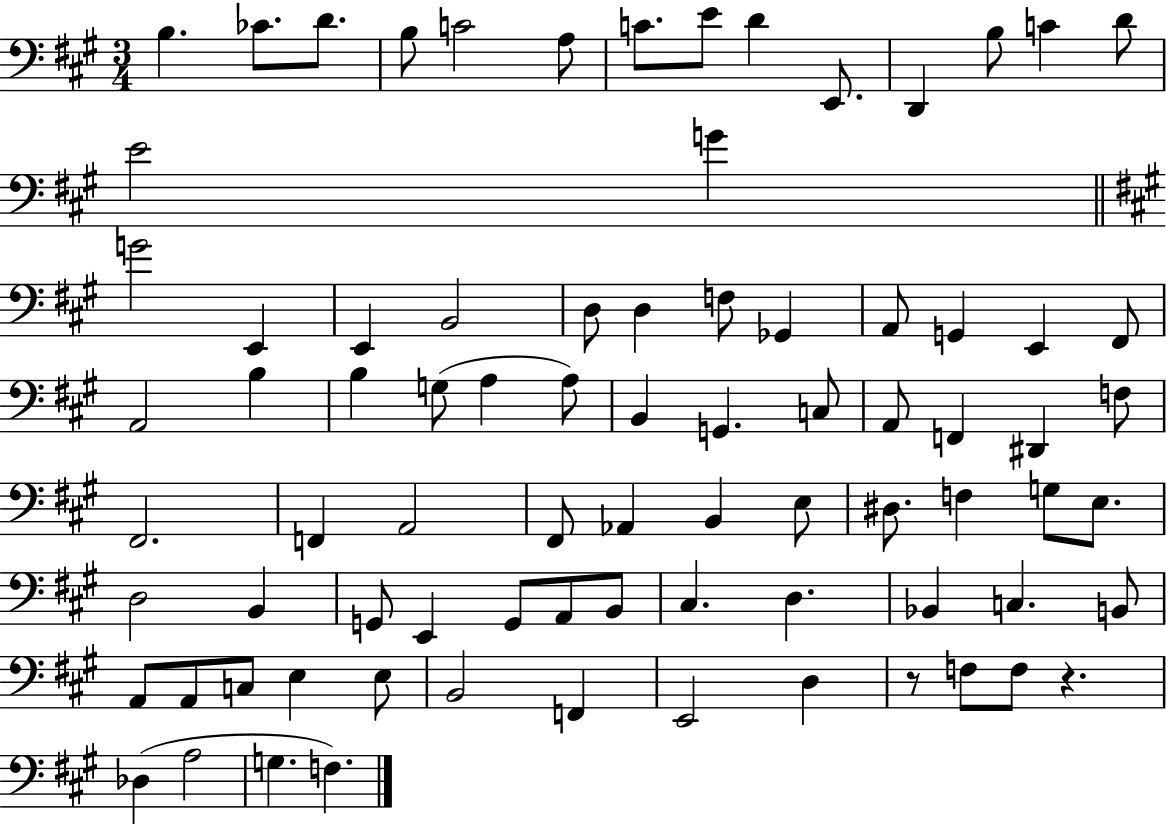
B3/q. Cb4/e. D4/e. B3/e C4/h A3/e C4/e. E4/e D4/q E2/e. D2/q B3/e C4/q D4/e E4/h G4/q G4/h E2/q E2/q B2/h D3/e D3/q F3/e Gb2/q A2/e G2/q E2/q F#2/e A2/h B3/q B3/q G3/e A3/q A3/e B2/q G2/q. C3/e A2/e F2/q D#2/q F3/e F#2/h. F2/q A2/h F#2/e Ab2/q B2/q E3/e D#3/e. F3/q G3/e E3/e. D3/h B2/q G2/e E2/q G2/e A2/e B2/e C#3/q. D3/q. Bb2/q C3/q. B2/e A2/e A2/e C3/e E3/q E3/e B2/h F2/q E2/h D3/q R/e F3/e F3/e R/q. Db3/q A3/h G3/q. F3/q.